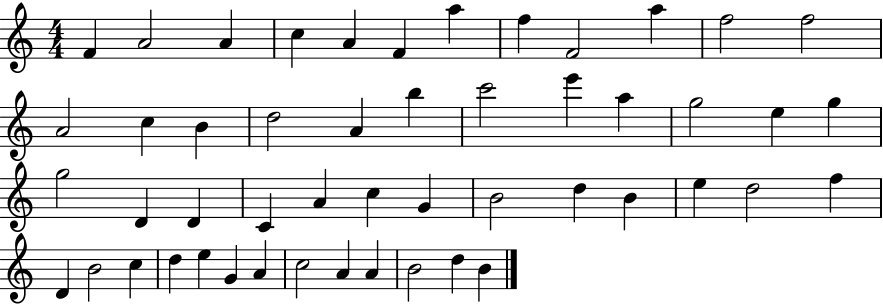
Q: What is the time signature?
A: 4/4